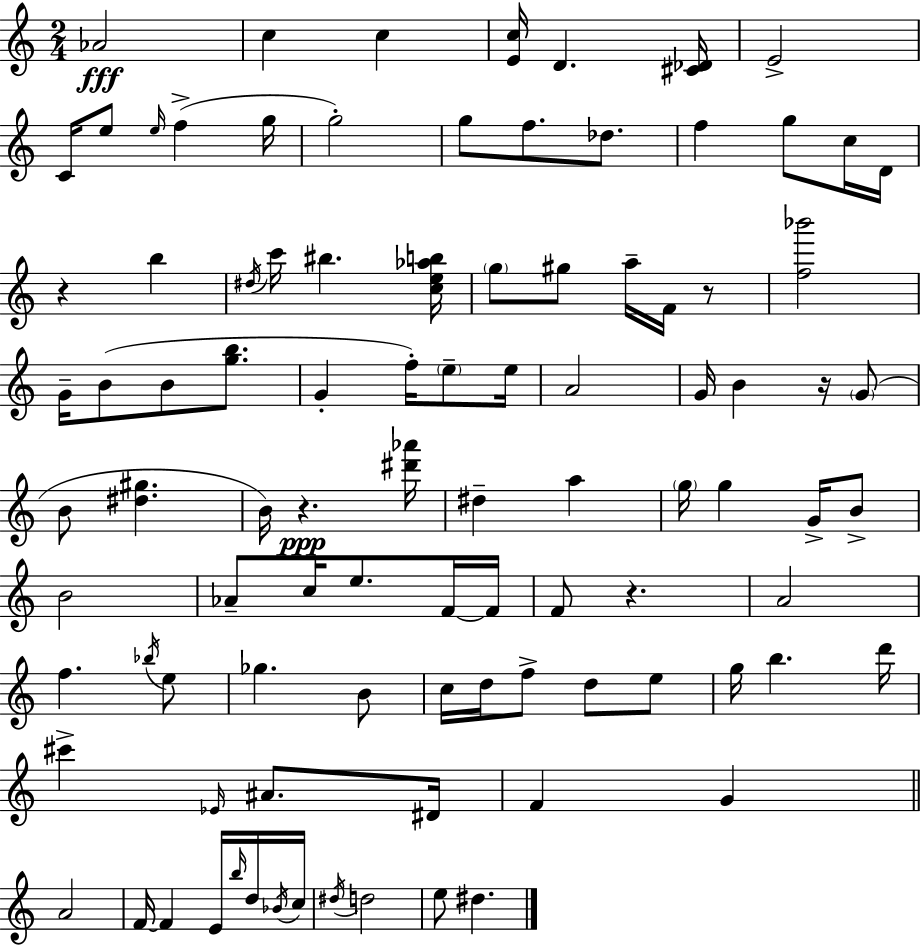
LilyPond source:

{
  \clef treble
  \numericTimeSignature
  \time 2/4
  \key c \major
  aes'2\fff | c''4 c''4 | <e' c''>16 d'4. <cis' des'>16 | e'2-> | \break c'16 e''8 \grace { e''16 }( f''4-> g''16 | g''2-.) | g''8 f''8. des''8. | f''4 g''8 c''16 d'16 | \break r4 b''4 | \acciaccatura { dis''16 } c'''16 bis''4. <c'' e'' aes'' b''>16 | \parenthesize g''8 gis''8 a''16-- f'16 r8 | <f'' bes'''>2 | \break g'16-- b'8( b'8 <g'' b''>8. | g'4-. f''16-.) \parenthesize e''8-- e''16 | a'2 | g'16 b'4 r16 \parenthesize g'8( | \break b'8 <dis'' gis''>4. | b'16) r4.\ppp <dis''' aes'''>16 | dis''4-- a''4 | \parenthesize g''16 g''4 g'16-> b'8-> | \break b'2 | aes'8-- c''16 e''8. f'16~ f'16 | f'8 r4. | a'2 | \break f''4. \acciaccatura { bes''16 } e''8 | ges''4. b'8 | c''16 d''16 f''8-> d''8 e''8 | g''16 b''4. d'''16 | \break cis'''4-> \grace { ees'16 } ais'8. dis'16 | f'4 g'4 | \bar "||" \break \key c \major a'2 | f'16~ f'4 e'16 \grace { b''16 } d''16 \acciaccatura { bes'16 } c''16 | \acciaccatura { dis''16 } d''2 | e''8 dis''4. | \break \bar "|."
}